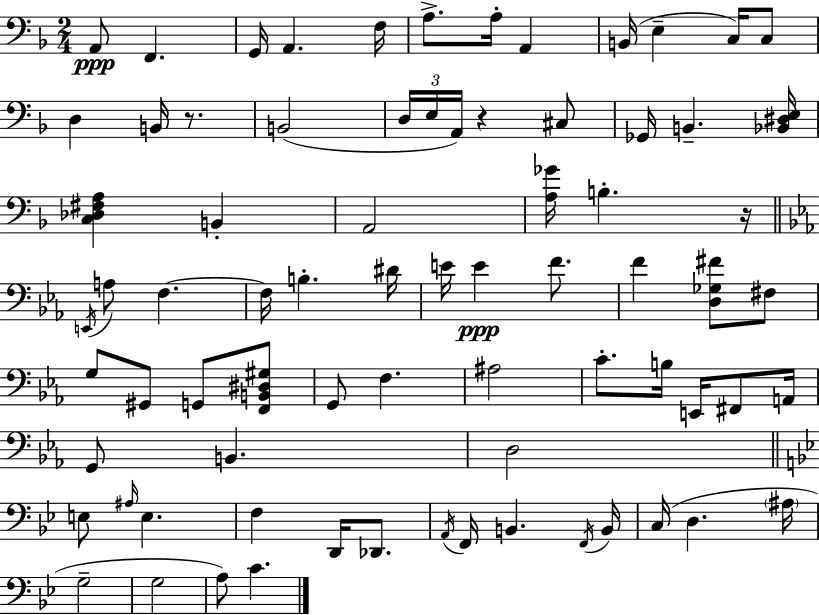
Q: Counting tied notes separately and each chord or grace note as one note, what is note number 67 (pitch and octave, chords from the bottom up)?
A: D3